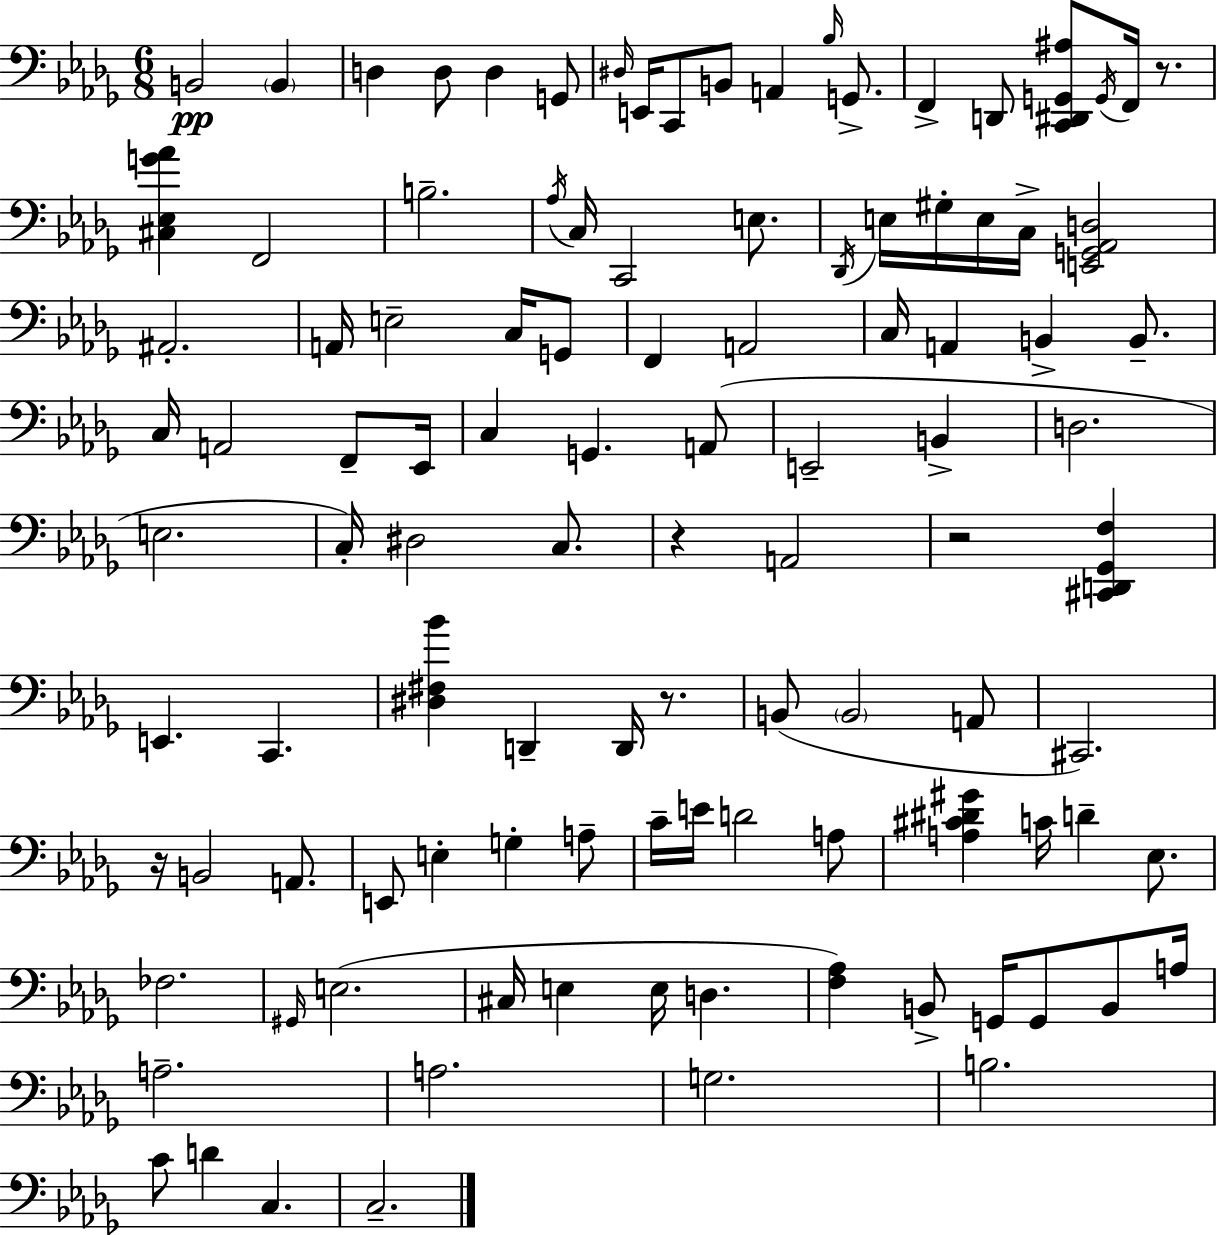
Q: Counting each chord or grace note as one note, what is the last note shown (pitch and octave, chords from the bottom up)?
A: C3